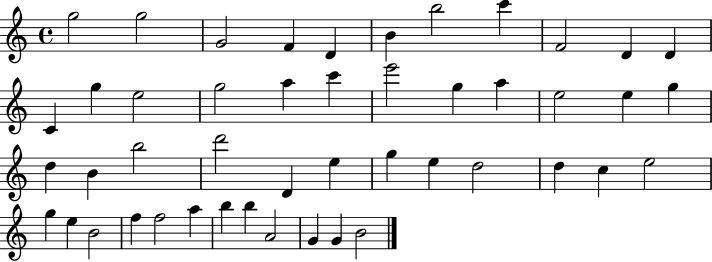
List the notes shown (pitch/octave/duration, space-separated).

G5/h G5/h G4/h F4/q D4/q B4/q B5/h C6/q F4/h D4/q D4/q C4/q G5/q E5/h G5/h A5/q C6/q E6/h G5/q A5/q E5/h E5/q G5/q D5/q B4/q B5/h D6/h D4/q E5/q G5/q E5/q D5/h D5/q C5/q E5/h G5/q E5/q B4/h F5/q F5/h A5/q B5/q B5/q A4/h G4/q G4/q B4/h